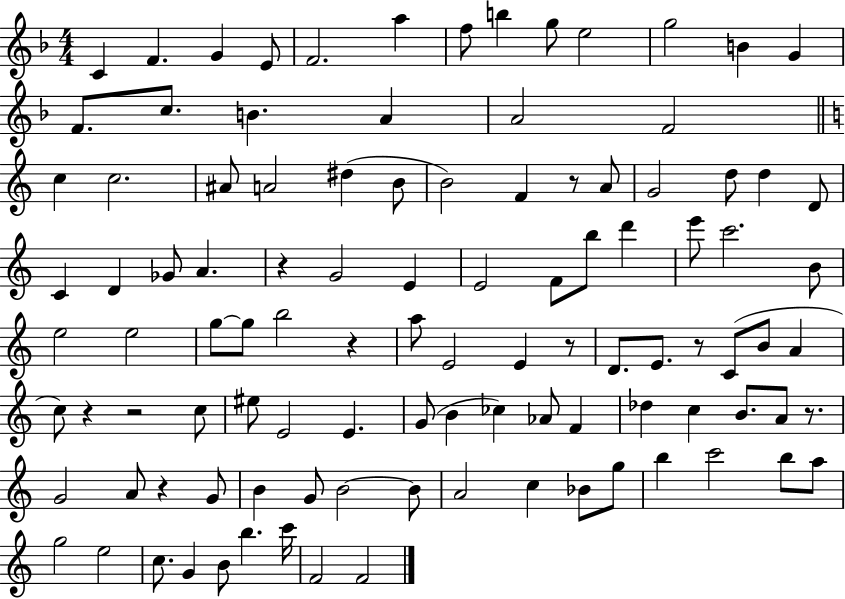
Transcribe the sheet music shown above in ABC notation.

X:1
T:
M:4/4
L:1/8
K:F
C2 F3 G2 E | F6 a2 | f =b2 g e4 | g4 =B2 G2 |
F3/2 c3/2 =B3 A2 | A4 F4 ||
K:Am
c2 c6 | ^A =A4 (^d2 B | B4) F2 z A | G4 d d2 D |
C2 D2 _G A3 | z2 G4 E2 | E4 F b d'2 | e' c'6 B |
e4 e4 | g- g b4 z2 | a E4 E2 z | D3/2 E3/2 z (C B A2 |
c) z2 z4 c | ^e =E4 =E3 | (G B2 _c2) _A F2 | _d2 c2 B3/2 A z3/2 |
G4 A z2 G | B2 G B4- B | A4 c2 _B g | b2 c'4 b a |
g4 e4 | c3/2 G2 B b3 c'/2 | F4 F4 |]